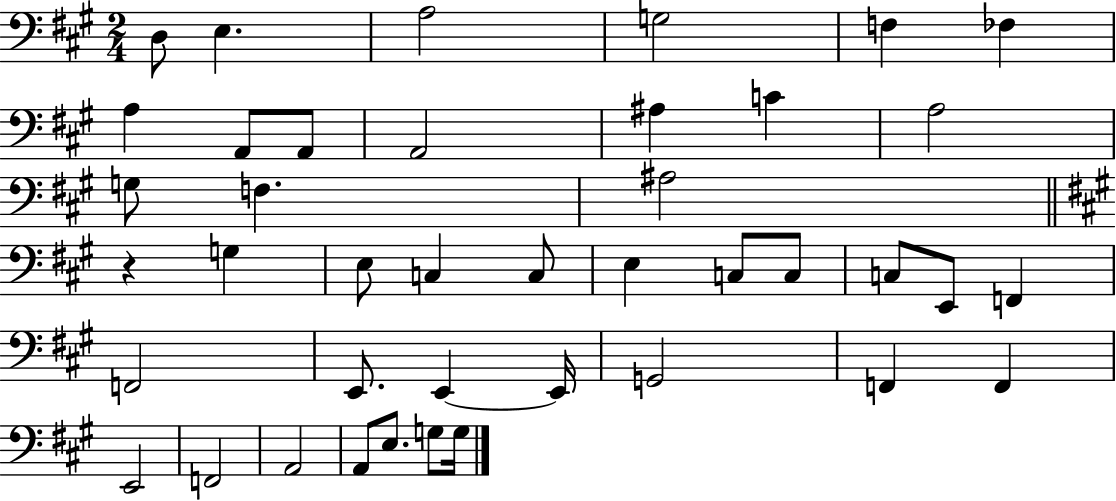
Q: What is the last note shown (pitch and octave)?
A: G3